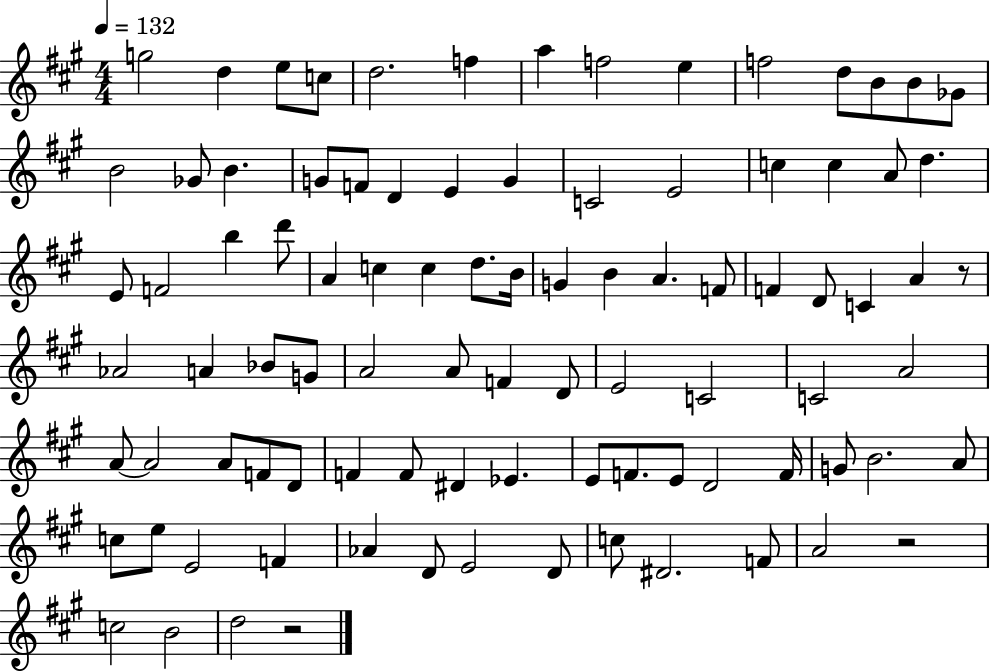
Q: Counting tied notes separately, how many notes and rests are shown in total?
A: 92